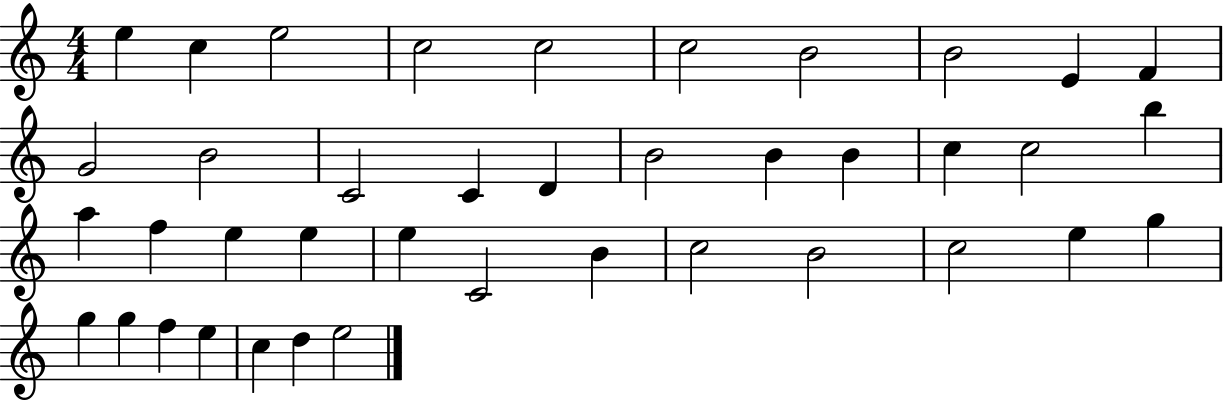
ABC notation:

X:1
T:
M:4/4
L:1/8
K:C
e2 c2 e4 | c4 c4 | c4 B4 | B4 E2 F2 |
G4 B4 | C4 C2 D2 | B4 B2 B2 | c2 c4 b2 |
a2 f2 e2 e2 | e2 C4 B2 | c4 B4 | c4 e2 g2 |
g2 g2 f2 e2 | c2 d2 e4 |]